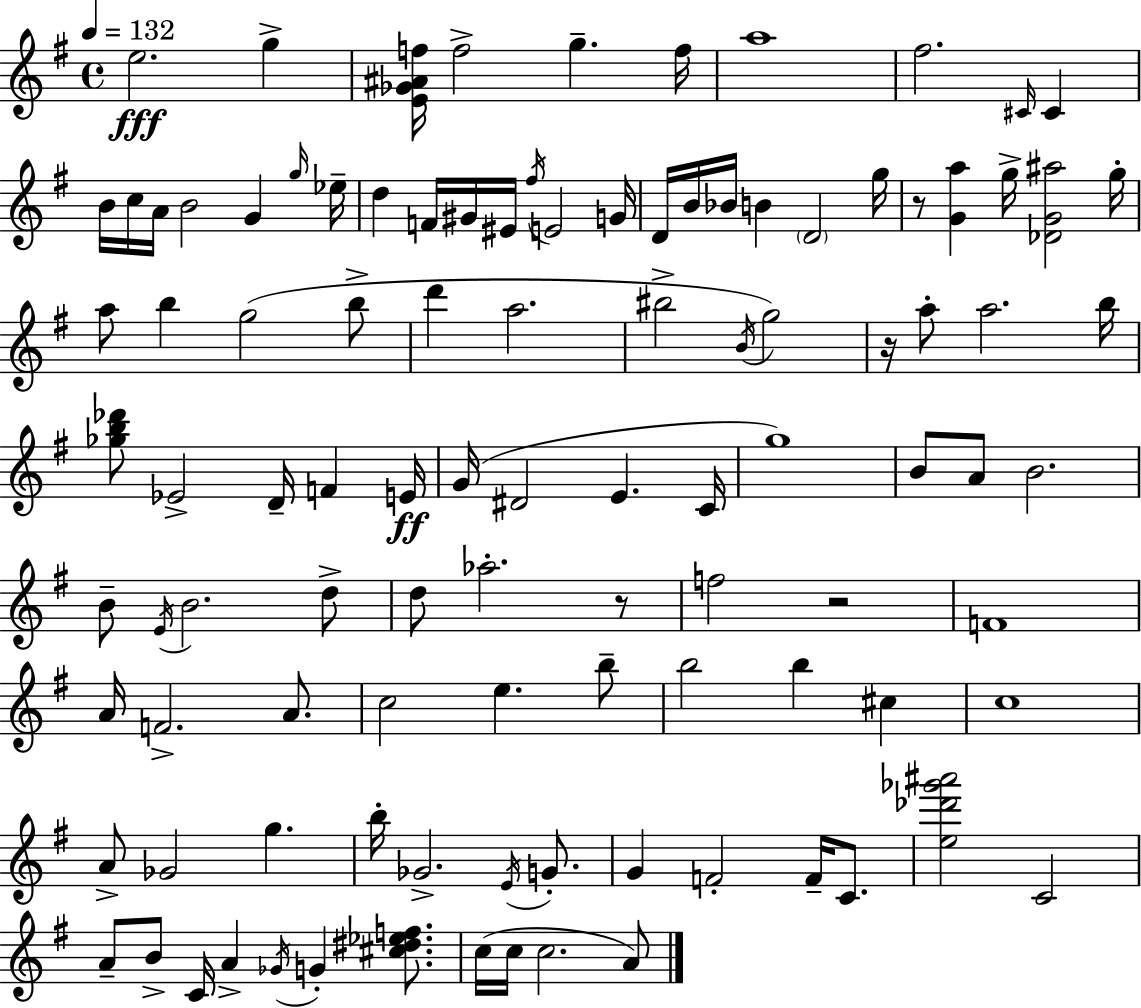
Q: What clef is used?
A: treble